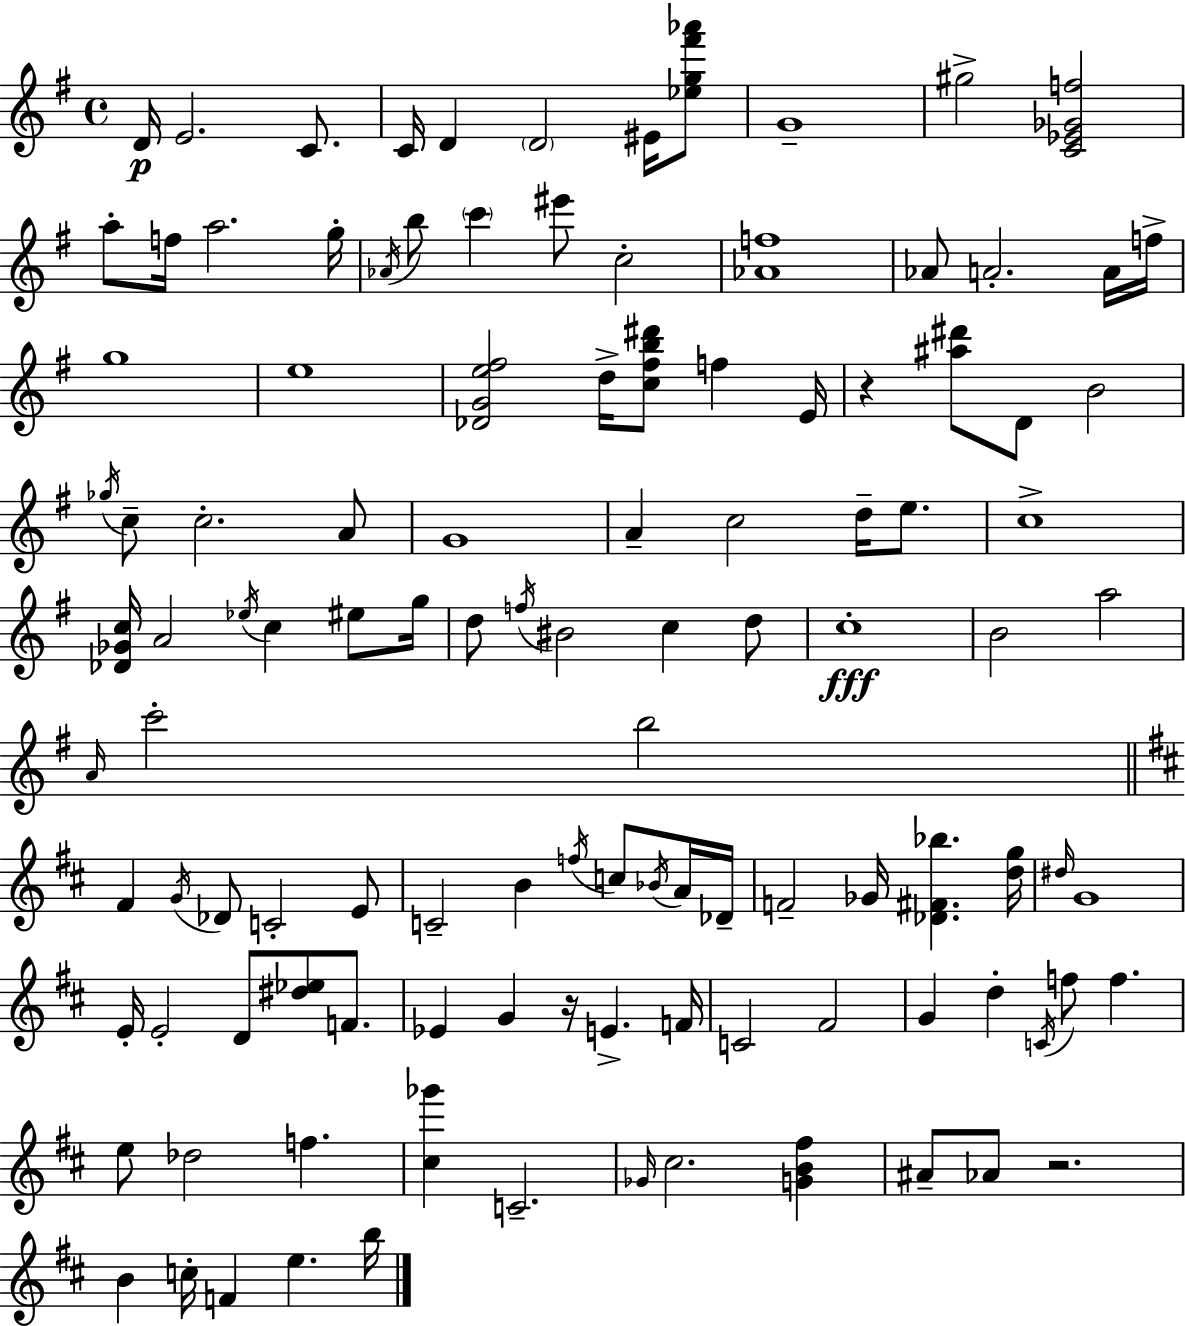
D4/s E4/h. C4/e. C4/s D4/q D4/h E#4/s [Eb5,G5,F#6,Ab6]/e G4/w G#5/h [C4,Eb4,Gb4,F5]/h A5/e F5/s A5/h. G5/s {Ab4/s} B5/e C6/q E#6/e C5/h [Ab4,F5]/w Ab4/e A4/h. A4/s F5/s G5/w E5/w [Db4,G4,E5,F#5]/h D5/s [C5,F#5,B5,D#6]/e F5/q E4/s R/q [A#5,D#6]/e D4/e B4/h {Gb5/s} C5/e C5/h. A4/e G4/w A4/q C5/h D5/s E5/e. C5/w [Db4,Gb4,C5]/s A4/h {Eb5/s} C5/q E#5/e G5/s D5/e {F5/s} B#4/h C5/q D5/e C5/w B4/h A5/h {A4/s} C6/h B5/h F#4/q {G4/s} Db4/e C4/h E4/e C4/h B4/q {F5/s} C5/e {Bb4/s} A4/s Db4/s F4/h Gb4/s [Db4,F#4,Bb5]/q. [D5,G5]/s {D#5/s} G4/w E4/s E4/h D4/e [D#5,Eb5]/e F4/e. Eb4/q G4/q R/s E4/q. F4/s C4/h F#4/h G4/q D5/q {C4/s} F5/e F5/q. E5/e Db5/h F5/q. [C#5,Gb6]/q C4/h. {Gb4/s} C#5/h. [G4,B4,F#5]/q A#4/e Ab4/e R/h. B4/q C5/s F4/q E5/q. B5/s